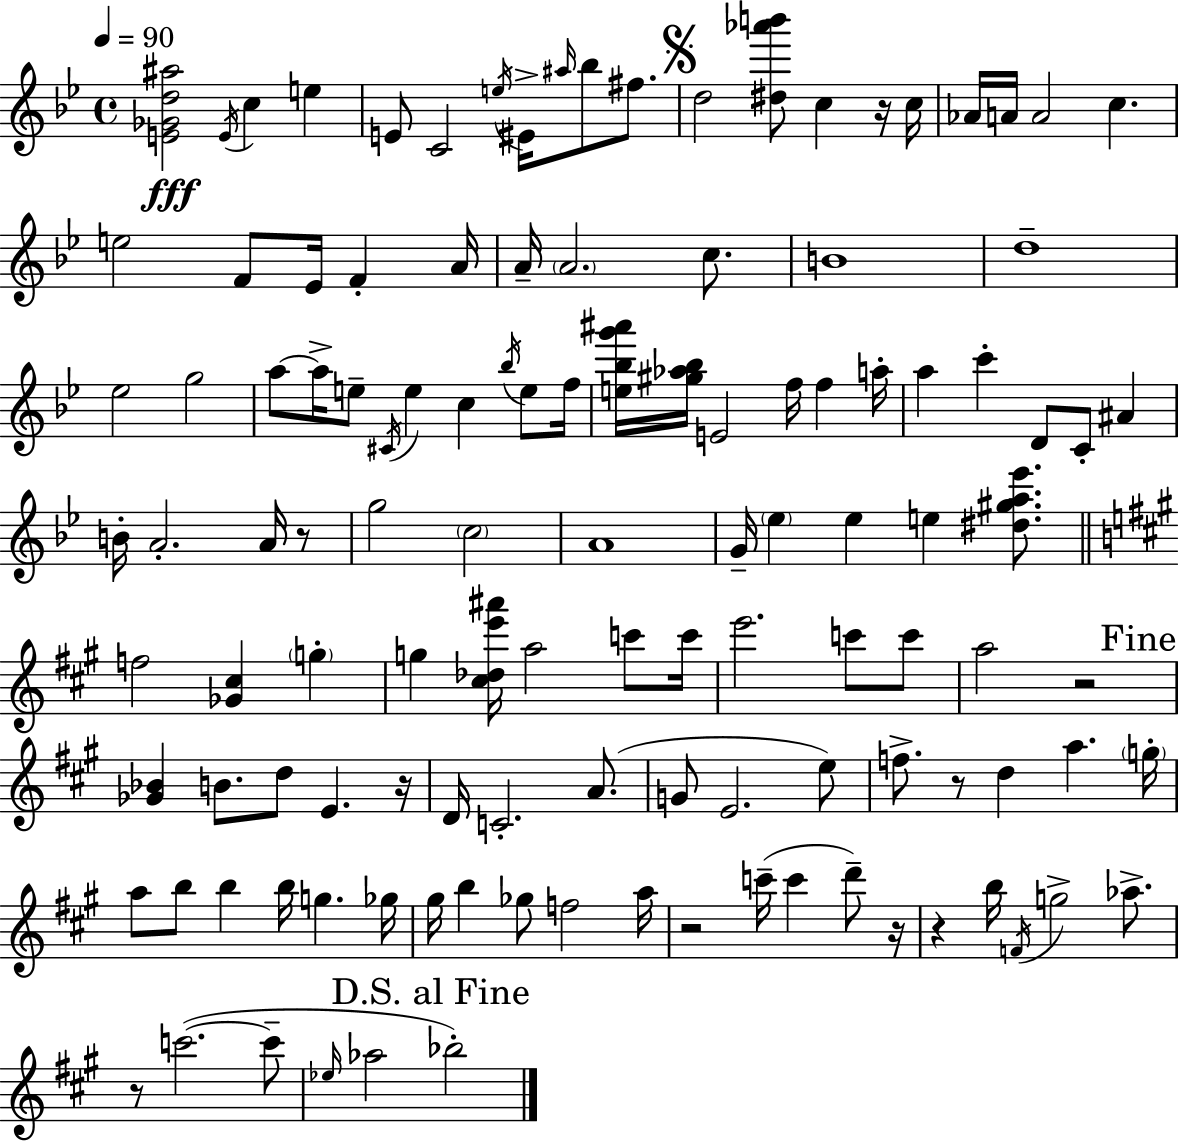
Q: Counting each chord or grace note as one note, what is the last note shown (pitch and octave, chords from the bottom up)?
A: Bb5